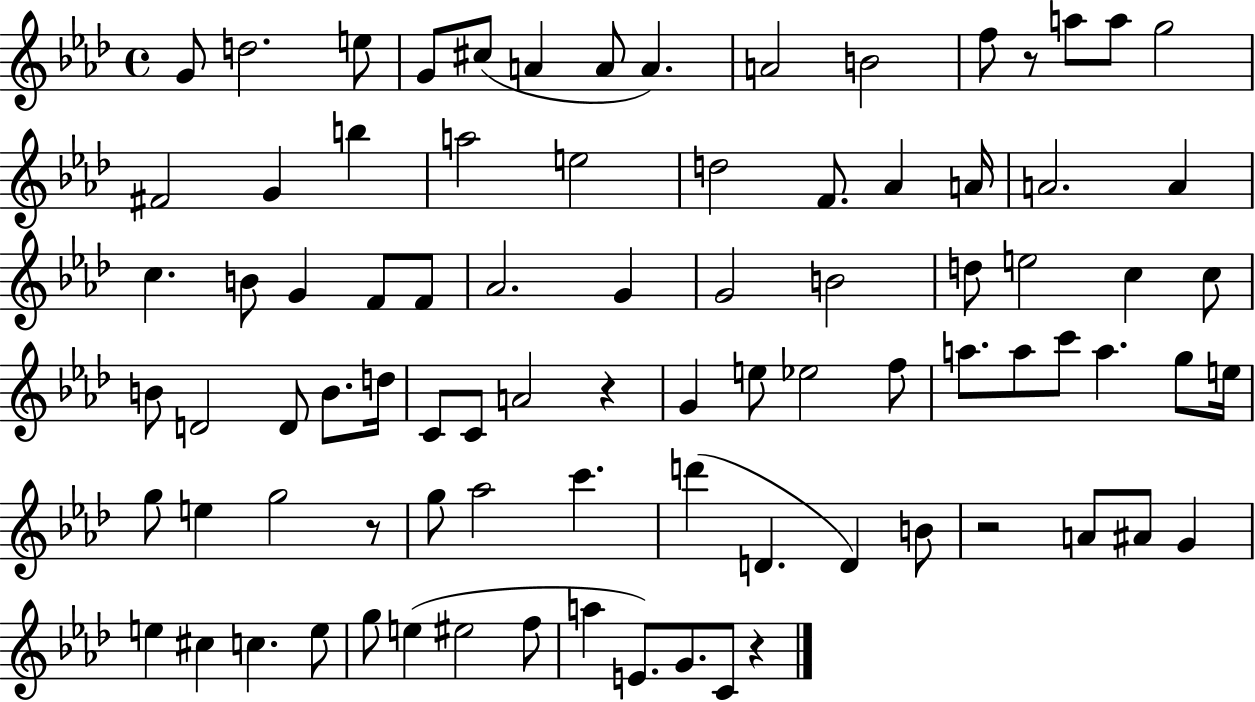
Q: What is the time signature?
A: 4/4